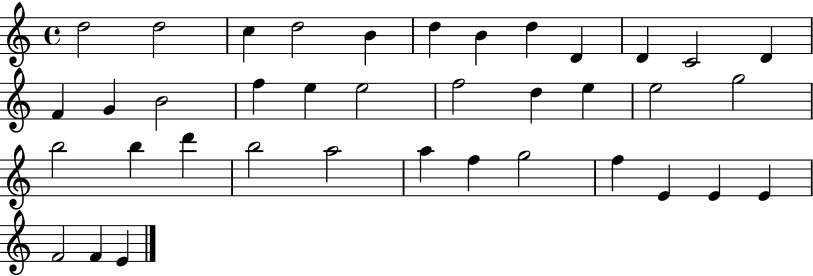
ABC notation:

X:1
T:
M:C
L:1/8
K:C
d4 d4 | c2 d4 B2 | d2 B2 d2 D2 | D2 C4 D2 |
F2 G2 B4 | f2 e2 e4 | f4 d2 e2 | e4 g4 |
b4 b2 d'2 | b4 a4 | a2 f2 g4 | f2 E2 E2 E2 |
F4 F2 E2 |]